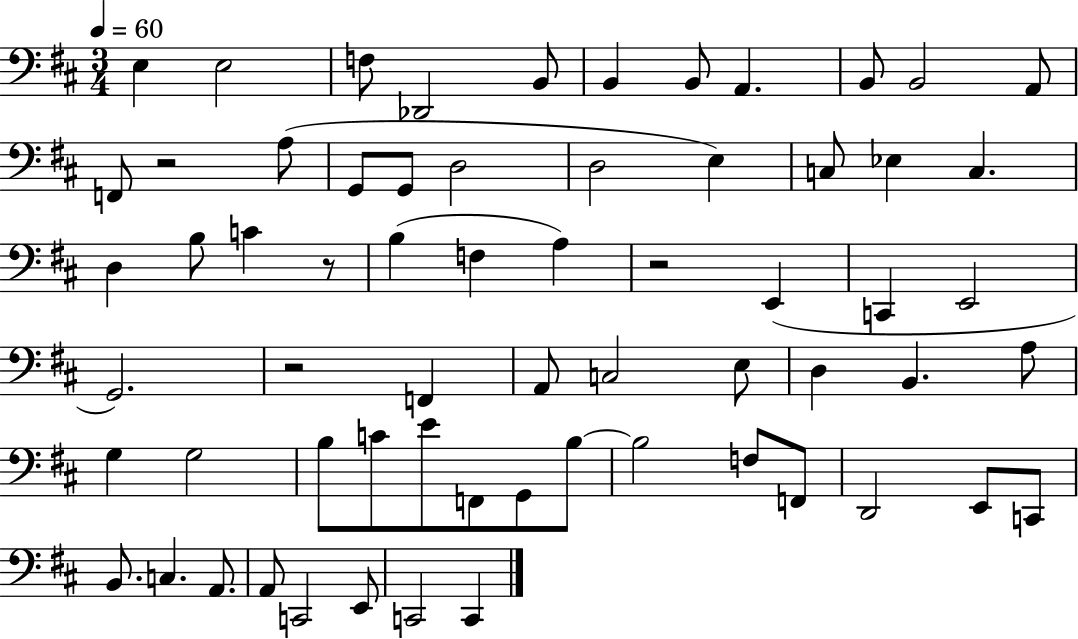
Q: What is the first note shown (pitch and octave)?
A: E3